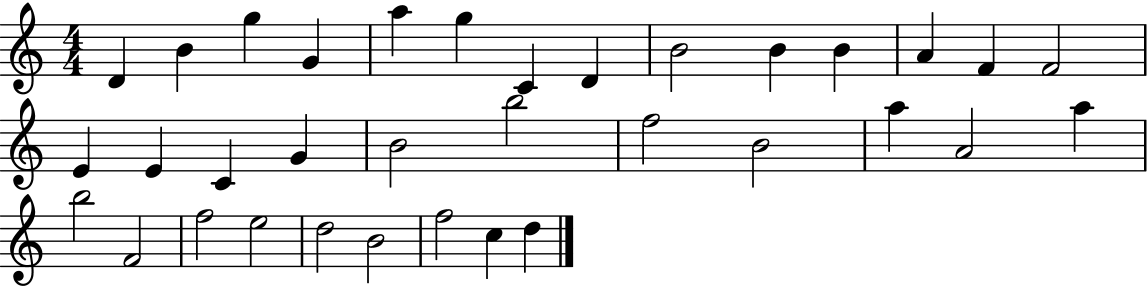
D4/q B4/q G5/q G4/q A5/q G5/q C4/q D4/q B4/h B4/q B4/q A4/q F4/q F4/h E4/q E4/q C4/q G4/q B4/h B5/h F5/h B4/h A5/q A4/h A5/q B5/h F4/h F5/h E5/h D5/h B4/h F5/h C5/q D5/q